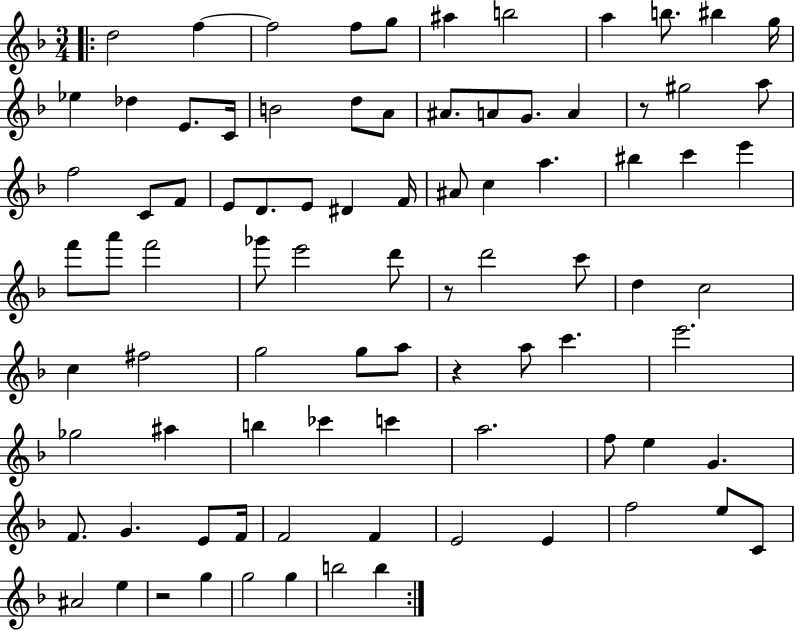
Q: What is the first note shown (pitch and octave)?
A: D5